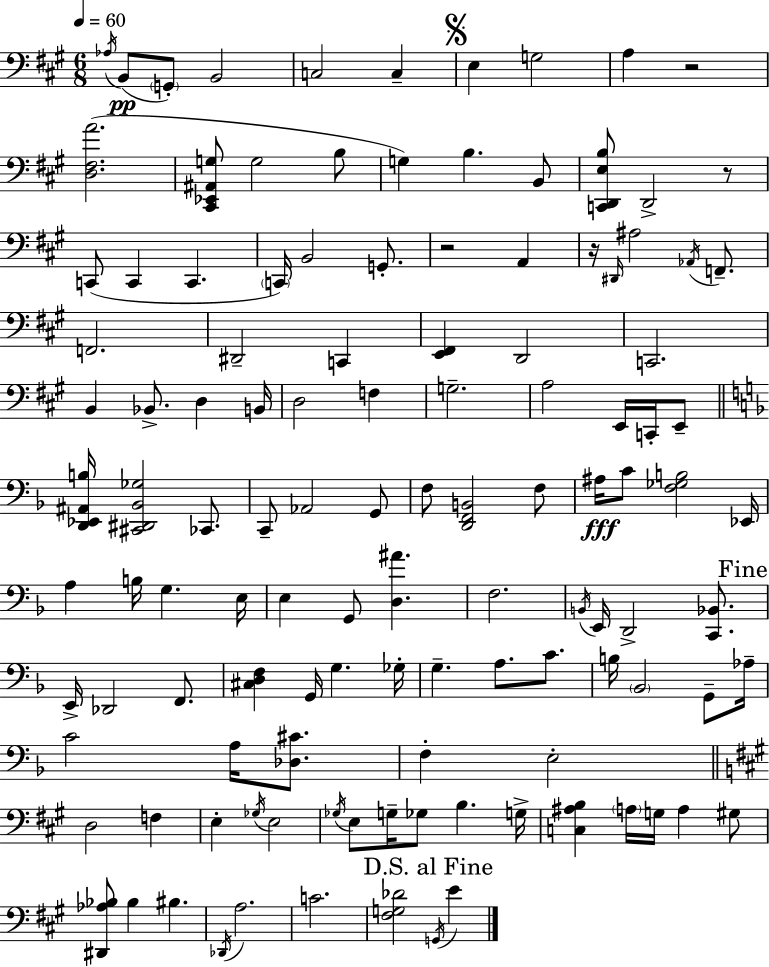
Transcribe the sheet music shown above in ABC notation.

X:1
T:
M:6/8
L:1/8
Q:1/4=60
K:A clef=bass
{/_A,/2} (!pp!B,, .=G,,) B,,4 | =C,4 !tenuto!=C,2 !segno!| E,2 =G,4 | A,2 z4 |
([D,F,A]6 | [C,,_E,,^A,,=G,] =G,4 B, | =G,2) B,3 B,, | [=C,,D,,E,B,] !accent!D,,4 z |
(=C,, =C,,2 =C,,3 | =C,,/2) B,,4 .=G,,3/2 | z4 A,,2 | z/2 {^D,,/2} ^A,4 {/_A,,/2} !tenuto!=F,,3/2 |
=F,,6 | !tenuto!^D,,4 =C,,2 | [E,,F,,]2 D,,4 | =C,,6 |
B,,2 !accent!_B,,3/2 D,2 =B,,/2 | D,4 =F,2 | !tenuto!=G,6 | A,4 E,,/2 .=C,,/2 !tenuto!E,, ||
K:Dm clef=bass
[D,,_E,,^A,,=B,]/2 [^C,,^D,,_B,,_G,]4 _C,,3/2 | !tenuto!C,, _A,,4 G,, | F, [D,,F,,=B,,]4 F, | !fff!^A,/2 C [F,_G,=B,]4 _E,,/2 |
A,2 =B,/2 G,3 E,/2 | E,2 G,, [D,^A]3 | F,6 | {/=B,,/2} E,,/2 !accent!D,,4 [C,,_B,,]3/2 "^Fine"|
!accent!E,,/2 _D,,4 F,,3/2 | [^C,D,F,]2 G,,/2 G,3 ._G,/2 | !tenuto!G,3 A,3/2 C3/2 | =B,/2 _B,,4 !tenuto!G,, !tenuto!_A,/2 |
C4 A,/2 [_D,^C]3/2 | .F,2 .E,4 ||
K:A clef=bass
D,4 =F,2 | .E,2 {/_G,/2} E,4 | {/_G,/2} E, !tenuto!=G,/2 _G, B,3 !accent!=G,/2 | [=C,^A,B,]2 =A,/2 =G,/2 =A,2 ^G, |
[^D,,_A,_B,] _B,2 ^B,3 | {/_D,,/2} A,6 | =C6 | [F,=G,_D]4 {/=G,,/2} E2 "^D.S. al Fine"|]